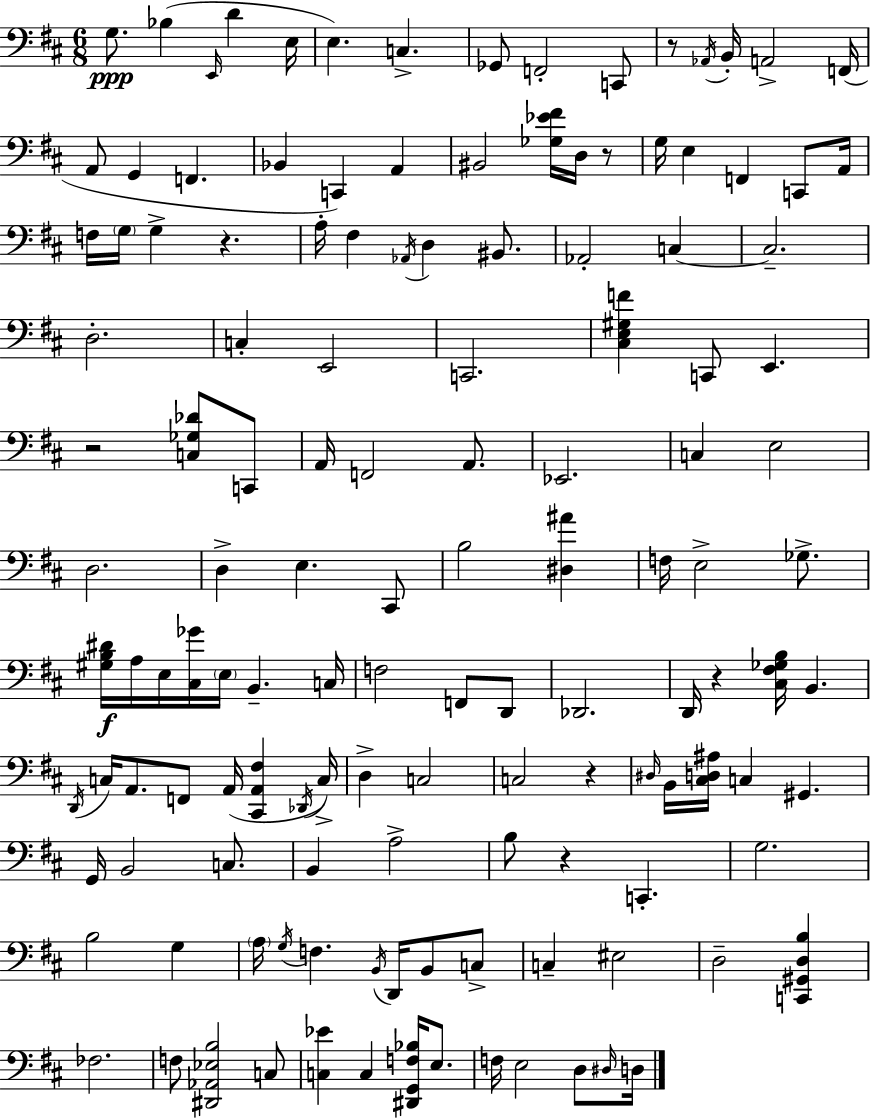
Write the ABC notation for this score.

X:1
T:
M:6/8
L:1/8
K:D clef=bass
!ppp!G,3/2 (_B,2 {E,,/2} D2 E,/2 | E,3) !accent!=C,3 | _G,, .=F,,4 =C,, | z {/_A,,/2} .B,,/2 !accent!=A,,4 (=F,,/2 |
A,, G,,2 =F,,3 | _B,,2 =C,,2) A,,2 | ^B,,4 [_G,_EF]/2 D,/2 z | G,/2 E,2 =F,,2 =C,, A,,/2 |
=F,/2 G,/2 !accent!G,2 z3 | .A,/2 F,2 {/_A,,/2} D,2 ^B,,3/2 | ._A,,4 =C,2- | !tenuto!=C,6 |
.D,6 | .=C,2 E,,4 | =C,,6 | [C,E,^G,=F]2 =C,, E,,3 |
z4 [=C,_G,_D] =C,, | A,,/2 =F,,4 A,,3/2 | _E,,6 | =C,2 E,4 |
D,6 | !accent!D,2 E,3 C,, | B,4 [^D,^A]2 | =F,/2 !accent!E,4 !accent!_G,3/2 |
!f![^G,B,^D]/2 A,/2 E,/2 [C,_G]/2 E,/2 !tenuto!B,,3 =C,/2 | =F,4 =F,, D,, | _D,,6 | D,,/2 z2 [C,F,_G,B,]/2 B,,3 |
{/D,,/2} =C,/2 A,,3/2 =F,, (A,,/2 [^C,,A,,^F,]2 {/_D,,/2} !accent!=C,/2) | !accent!D,2 =C,4 | =C,4 z2 | {^D,/2} B,,/2 [C,=D,^A,]/2 =C,2 ^G,,3 |
G,,/2 B,,4 =C,3/2 | B,,2 !accent!A,4 | B, z2 .=C,,3 | G,6 |
B,4 G,2 | A,/2 {/G,/2} =F,3 {/B,,/2} D,,/2 B,, !accent!=C, | !tenuto!=C,2 ^E,4 | !tenuto!D,4 [=C,,^G,,D,B,]2 |
_F,6 | =F, [^D,,_A,,_E,B,]4 =C, | [=C,_E]2 =C,2 [^D,,G,,=F,_B,]/2 =E,3/2 | =F,/2 E,4 D, {^D,/2} =D,/2 |]